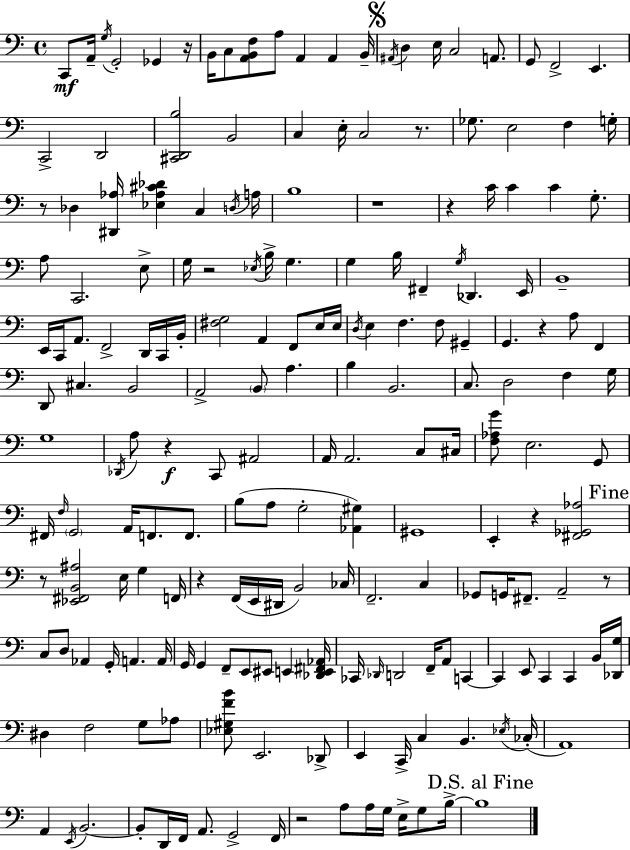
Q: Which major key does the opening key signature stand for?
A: C major